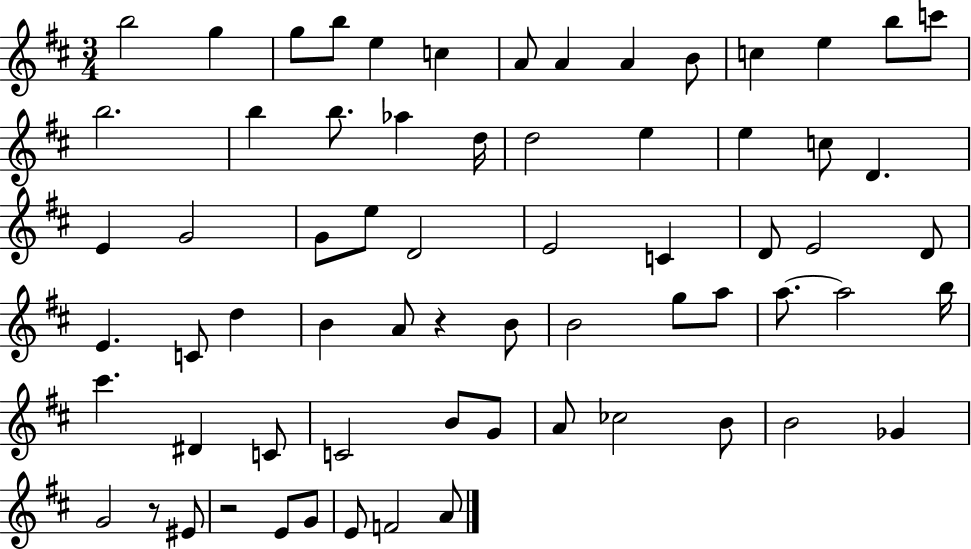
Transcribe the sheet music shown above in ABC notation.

X:1
T:
M:3/4
L:1/8
K:D
b4 g2 | g b e2 =c2 | A A2 A2 B | =c2 e2 b =c' |
b6 | b2 b3/2 _a2 d/2 | d4 e2 | e2 =c D3 |
E2 G4 | G e D4 | E4 =C2 | D E4 D |
E3 =C d2 | B2 A z2 B | B4 g a | a3/2- a4 b/2 |
c'3 ^D2 =C | =C4 B G | A _c4 B | B4 _G2 |
G4 z ^E | z4 E G | E =F4 A |]